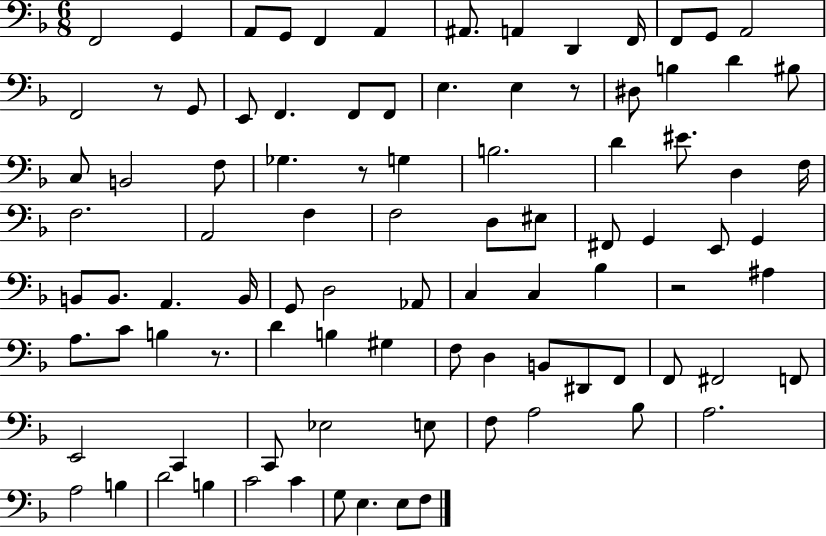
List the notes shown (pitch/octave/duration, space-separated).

F2/h G2/q A2/e G2/e F2/q A2/q A#2/e. A2/q D2/q F2/s F2/e G2/e A2/h F2/h R/e G2/e E2/e F2/q. F2/e F2/e E3/q. E3/q R/e D#3/e B3/q D4/q B#3/e C3/e B2/h F3/e Gb3/q. R/e G3/q B3/h. D4/q E#4/e. D3/q F3/s F3/h. A2/h F3/q F3/h D3/e E#3/e F#2/e G2/q E2/e G2/q B2/e B2/e. A2/q. B2/s G2/e D3/h Ab2/e C3/q C3/q Bb3/q R/h A#3/q A3/e. C4/e B3/q R/e. D4/q B3/q G#3/q F3/e D3/q B2/e D#2/e F2/e F2/e F#2/h F2/e E2/h C2/q C2/e Eb3/h E3/e F3/e A3/h Bb3/e A3/h. A3/h B3/q D4/h B3/q C4/h C4/q G3/e E3/q. E3/e F3/e